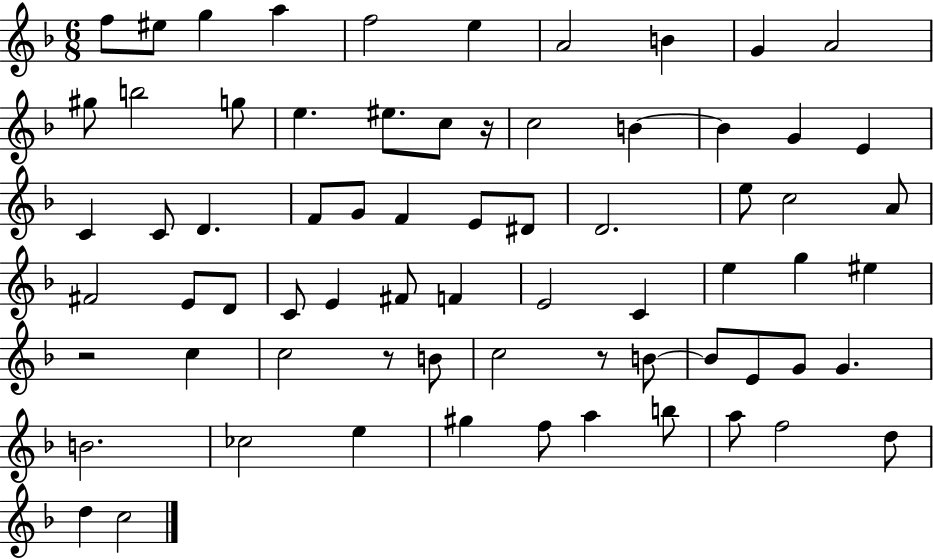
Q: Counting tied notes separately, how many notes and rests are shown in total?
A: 70